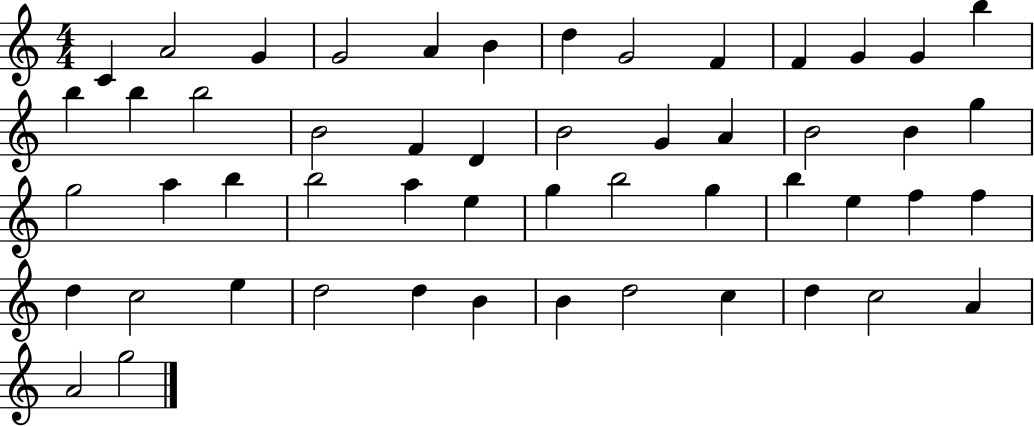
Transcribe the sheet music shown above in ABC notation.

X:1
T:
M:4/4
L:1/8
K:C
C2 A4 G2 | G4 A2 B2 | d2 G4 F2 | F2 G2 G2 b2 |
b2 b2 b4 | B4 F2 D2 | B4 G2 A2 | B4 B2 g2 |
g4 a2 b2 | b4 a2 e2 | g2 b4 g2 | b2 e2 f2 f2 |
d2 c4 e2 | d4 d2 B2 | B2 d4 c2 | d2 c4 A2 |
A4 g4 |]